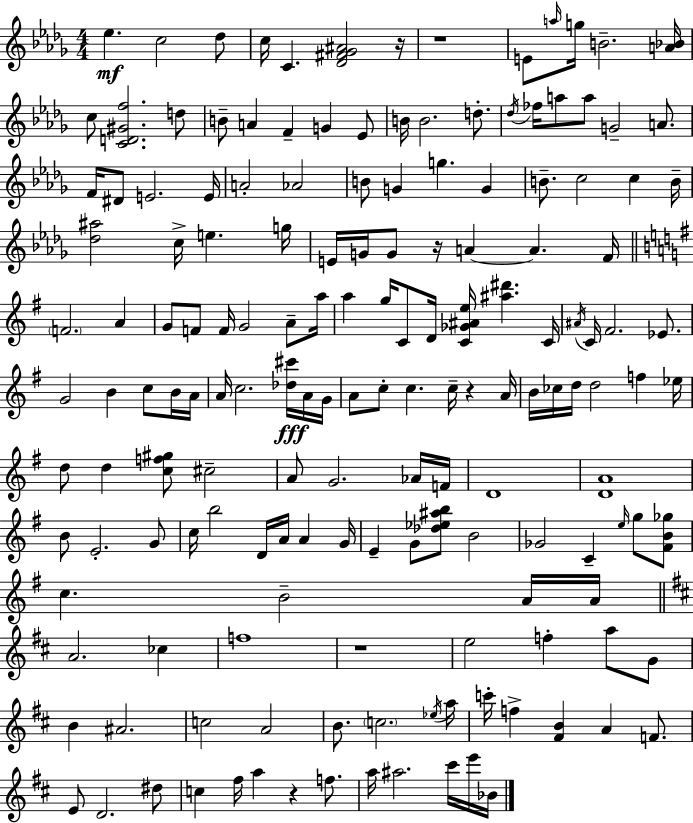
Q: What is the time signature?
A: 4/4